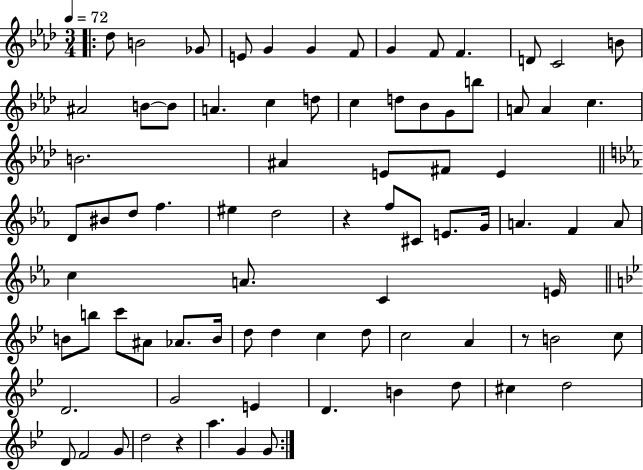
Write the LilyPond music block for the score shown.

{
  \clef treble
  \numericTimeSignature
  \time 3/4
  \key aes \major
  \tempo 4 = 72
  \repeat volta 2 { \bar ".|:" des''8 b'2 ges'8 | e'8 g'4 g'4 f'8 | g'4 f'8 f'4. | d'8 c'2 b'8 | \break ais'2 b'8~ b'8 | a'4. c''4 d''8 | c''4 d''8 bes'8 g'8 b''8 | a'8 a'4 c''4. | \break b'2. | ais'4 e'8 fis'8 e'4 | \bar "||" \break \key ees \major d'8 bis'8 d''8 f''4. | eis''4 d''2 | r4 f''8 cis'8 e'8. g'16 | a'4. f'4 a'8 | \break c''4 a'8. c'4 e'16 | \bar "||" \break \key g \minor b'8 b''8 c'''8 ais'8 aes'8. b'16 | d''8 d''4 c''4 d''8 | c''2 a'4 | r8 b'2 c''8 | \break d'2. | g'2 e'4 | d'4. b'4 d''8 | cis''4 d''2 | \break d'8 f'2 g'8 | d''2 r4 | a''4. g'4 g'8 | }
}